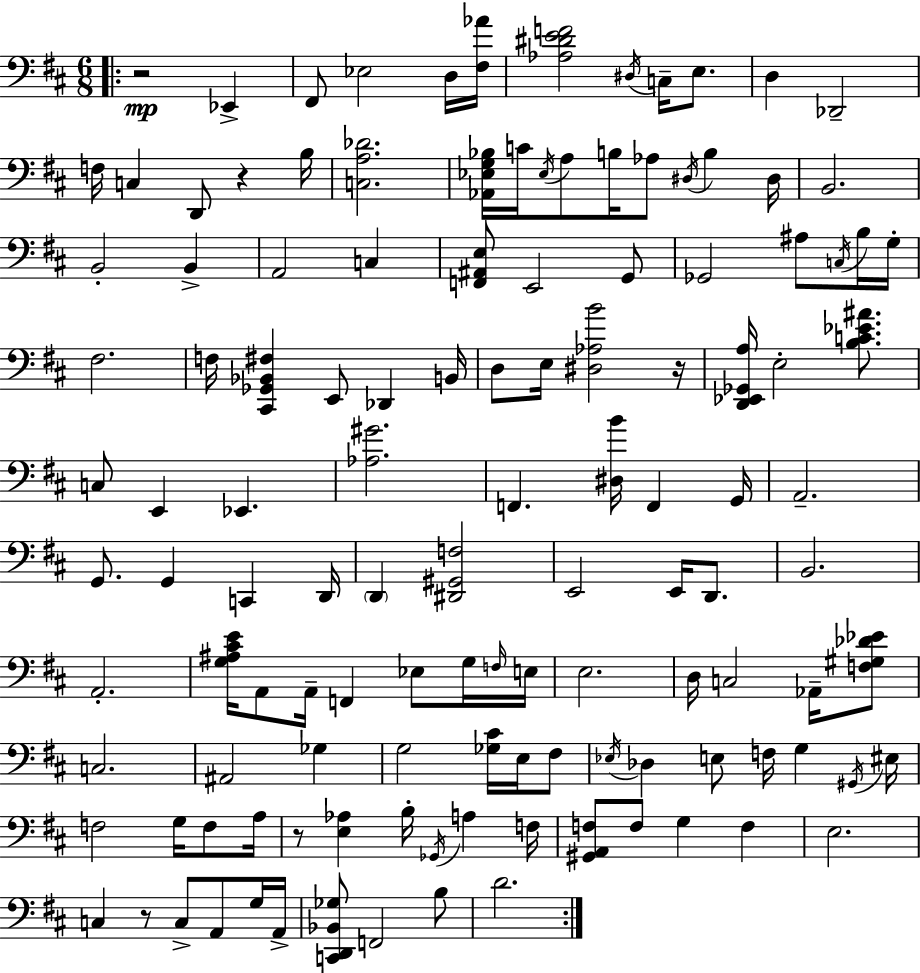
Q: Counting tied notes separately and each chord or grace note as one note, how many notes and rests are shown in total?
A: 125